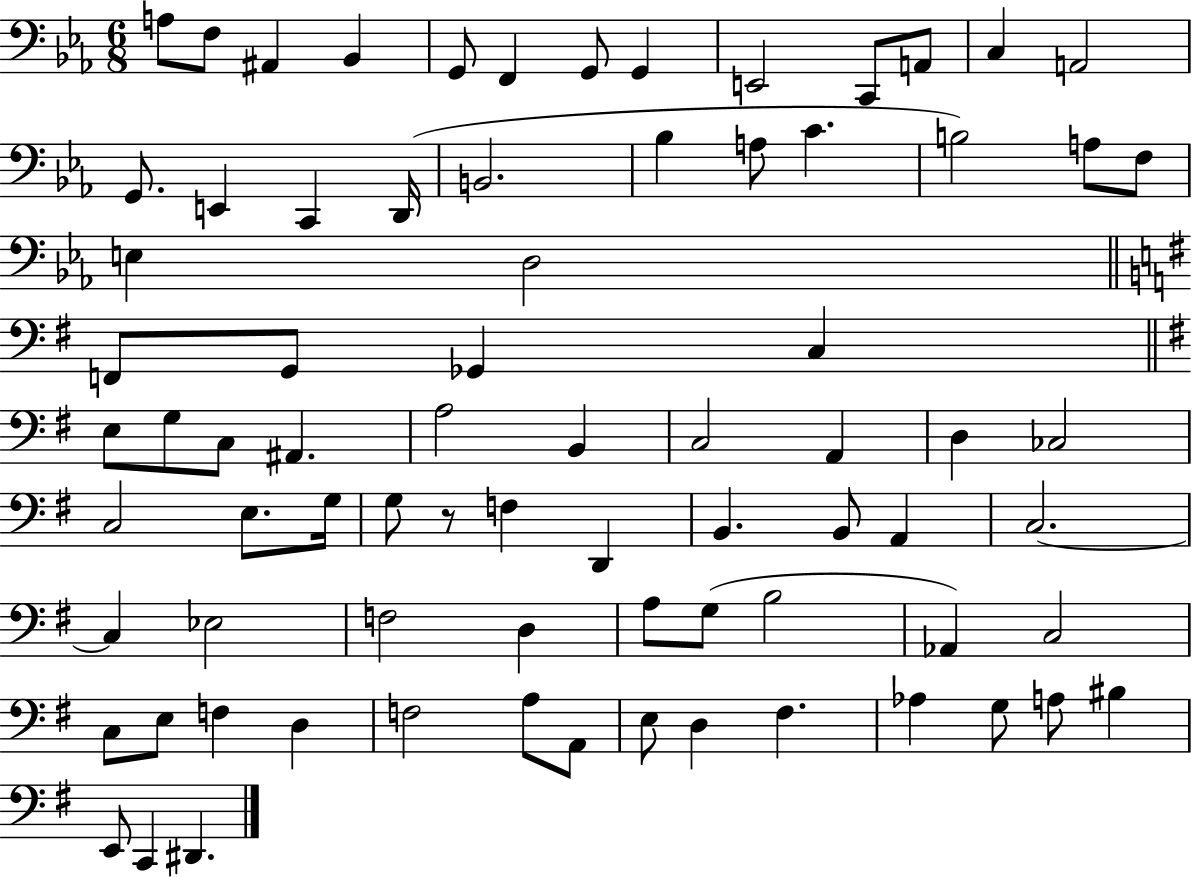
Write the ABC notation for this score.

X:1
T:
M:6/8
L:1/8
K:Eb clef=bass
=A, F, ^A,,2 B,,2 | G,, F,,2 G,, G,,2 | =E,,4 C,, =A,, | C,2 =A,,4 |
G,,3/2 =E,,2 C,,2 (D,,/2 | =B,,6 | B,2 =A, C3 | =B,4) =A, F, |
=E,2 D,4 ||
K:G clef=bass
=F,, G,, _G,,2 C,2 ||
K:G clef=bass
E, G, C, ^A,,3 | A,4 B,,2 | C,4 A,,2 | D,2 _C,4 |
C,4 E,3/2 G,/2 | G, z =F,2 D,,2 | B,,3 B,, A,,2 | C,6- |
C,2 _E,4 | =F,4 D,2 | A, (G, B,4 | _A,,2) C,4 |
C, E, =F,2 D,2 | =F,4 A, A,, | E, D,2 F,3 | _A,2 G, =A, ^B,2 |
E,, C,,2 ^D,,3 |]